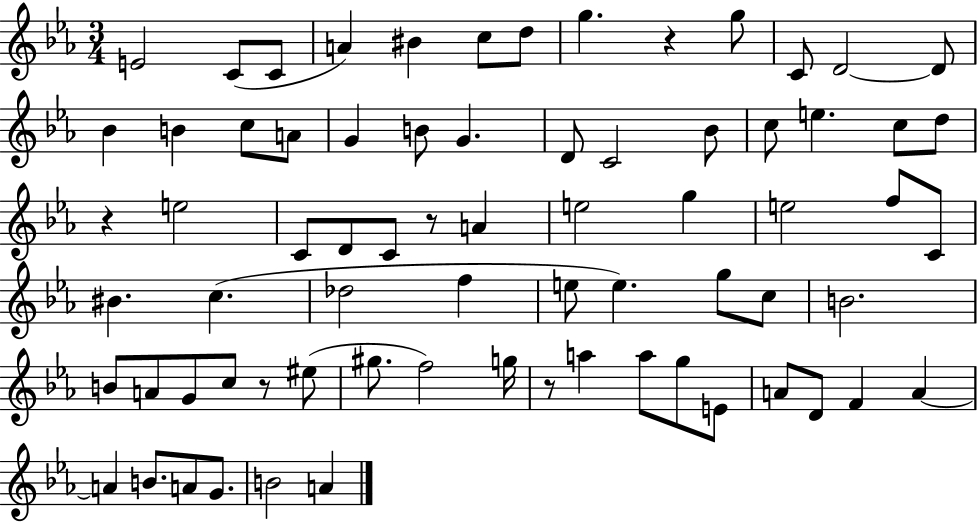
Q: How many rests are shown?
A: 5